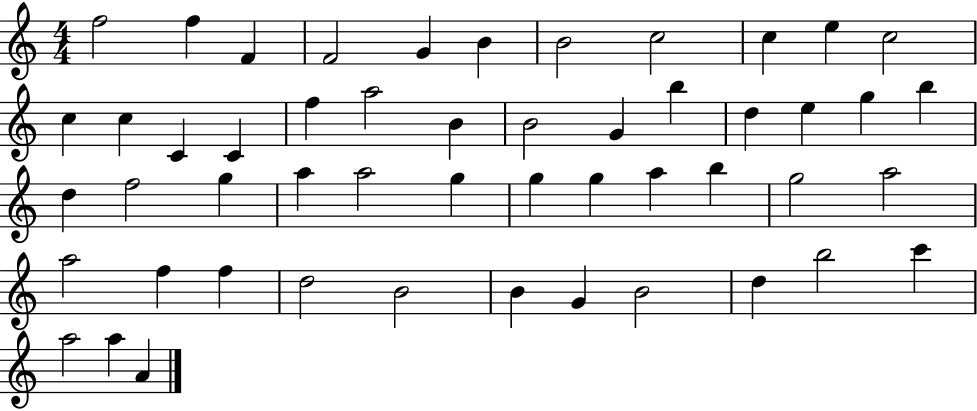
F5/h F5/q F4/q F4/h G4/q B4/q B4/h C5/h C5/q E5/q C5/h C5/q C5/q C4/q C4/q F5/q A5/h B4/q B4/h G4/q B5/q D5/q E5/q G5/q B5/q D5/q F5/h G5/q A5/q A5/h G5/q G5/q G5/q A5/q B5/q G5/h A5/h A5/h F5/q F5/q D5/h B4/h B4/q G4/q B4/h D5/q B5/h C6/q A5/h A5/q A4/q